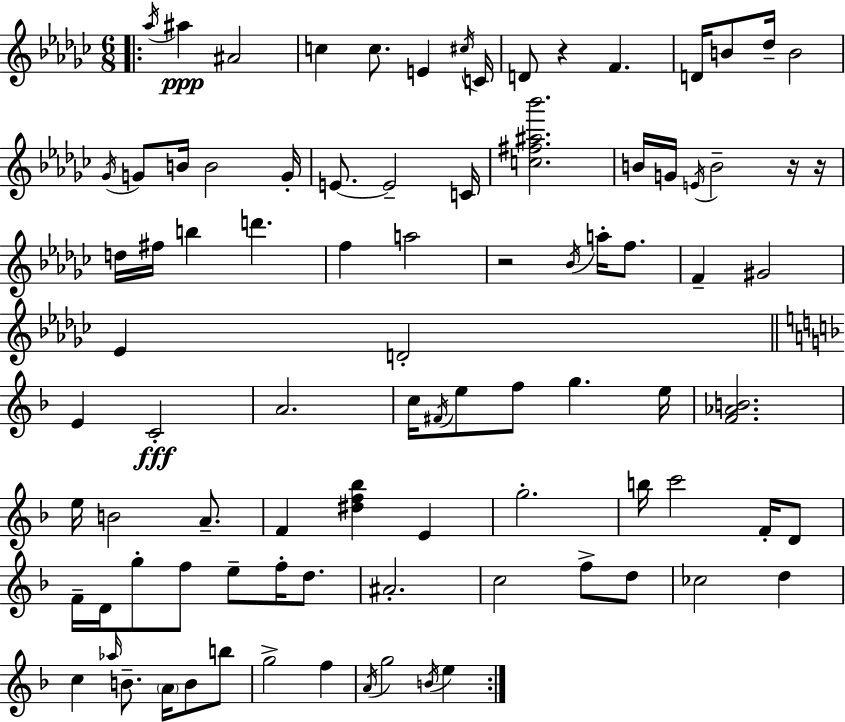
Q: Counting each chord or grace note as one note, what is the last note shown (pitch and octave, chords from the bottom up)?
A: E5